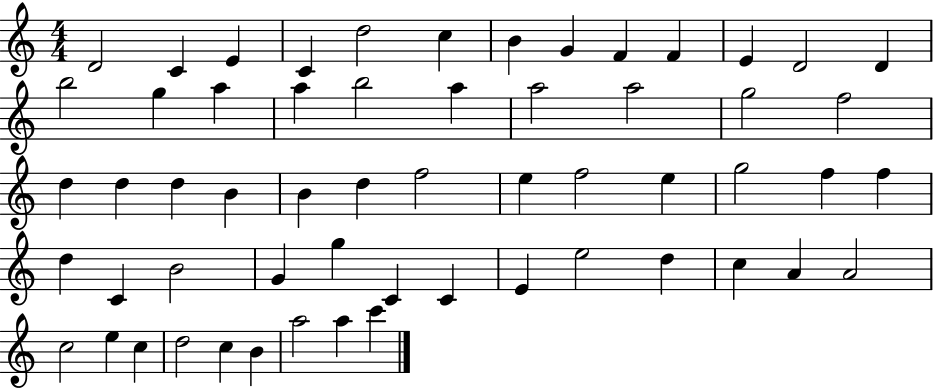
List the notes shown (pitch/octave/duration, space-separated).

D4/h C4/q E4/q C4/q D5/h C5/q B4/q G4/q F4/q F4/q E4/q D4/h D4/q B5/h G5/q A5/q A5/q B5/h A5/q A5/h A5/h G5/h F5/h D5/q D5/q D5/q B4/q B4/q D5/q F5/h E5/q F5/h E5/q G5/h F5/q F5/q D5/q C4/q B4/h G4/q G5/q C4/q C4/q E4/q E5/h D5/q C5/q A4/q A4/h C5/h E5/q C5/q D5/h C5/q B4/q A5/h A5/q C6/q